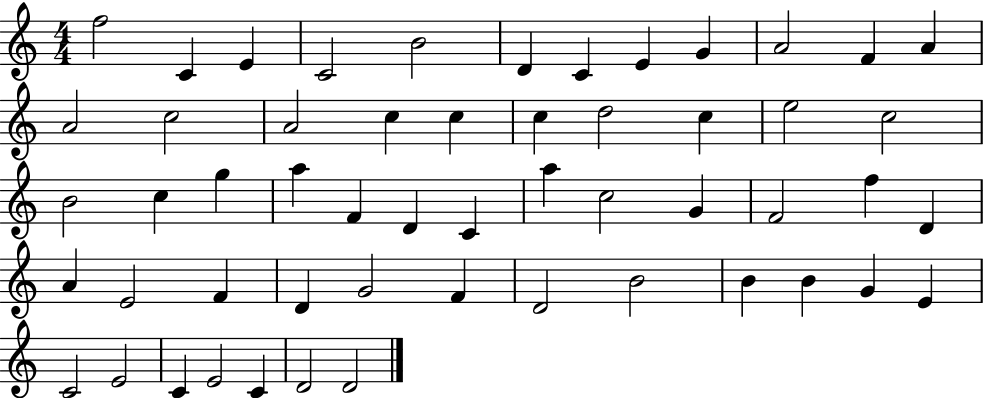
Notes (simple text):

F5/h C4/q E4/q C4/h B4/h D4/q C4/q E4/q G4/q A4/h F4/q A4/q A4/h C5/h A4/h C5/q C5/q C5/q D5/h C5/q E5/h C5/h B4/h C5/q G5/q A5/q F4/q D4/q C4/q A5/q C5/h G4/q F4/h F5/q D4/q A4/q E4/h F4/q D4/q G4/h F4/q D4/h B4/h B4/q B4/q G4/q E4/q C4/h E4/h C4/q E4/h C4/q D4/h D4/h